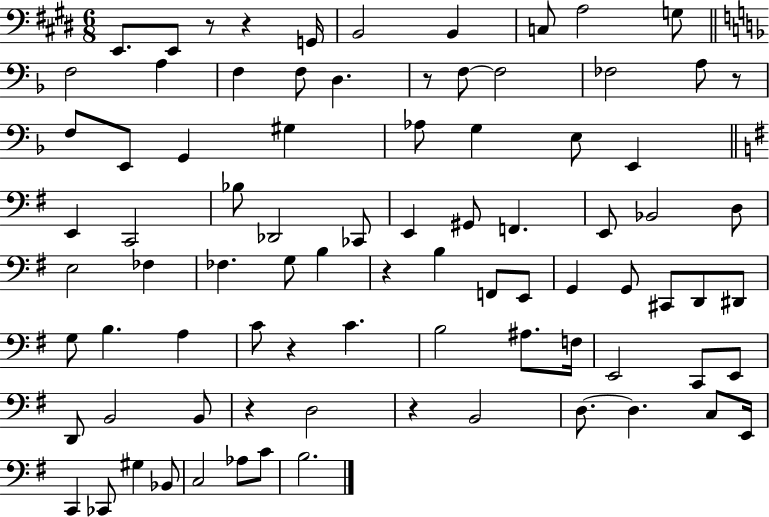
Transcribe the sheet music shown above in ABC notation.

X:1
T:
M:6/8
L:1/8
K:E clef=bass
E,,3/2 E,, z z2 =G,,/2 | B,,4 B,,2 | =C, A,4 =G, ||
K:F clef=bass
F,4 A,2 | F,2 F, D,3 | z F,- F,4 | _F,4 A, z |
F, E,, G,,2 ^G,2 | _A, G,2 E, E,,2 ||
K:Em clef=bass
E,,2 C,,4 | _B, _D,,4 _C,, | E,,2 ^G,, =F,,3 | E,, _B,,4 D, |
E,4 _F,2 | _F,3 G, B,2 | z2 B,2 =F,, E,, | G,,2 G,, ^C,, D,, ^D,, |
G, B,3 A,2 | C z2 C3 | B,4 ^A,3/2 =F,/2 | E,,4 C,, E,, |
D,, B,,4 B,, | z2 D,4 | z2 B,,4 | D,3/2- D,3 C, E,,/2 |
C,,2 _C,, ^G,2 _B,, | C,4 _A, C | B,6 |]